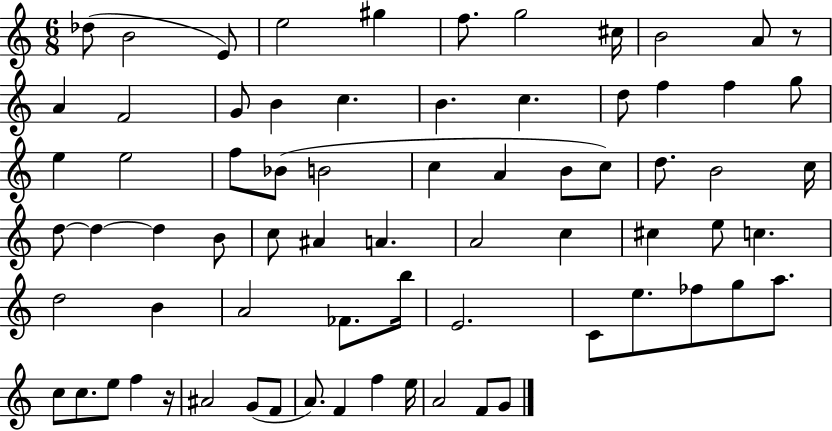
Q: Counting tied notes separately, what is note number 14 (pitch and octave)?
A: B4